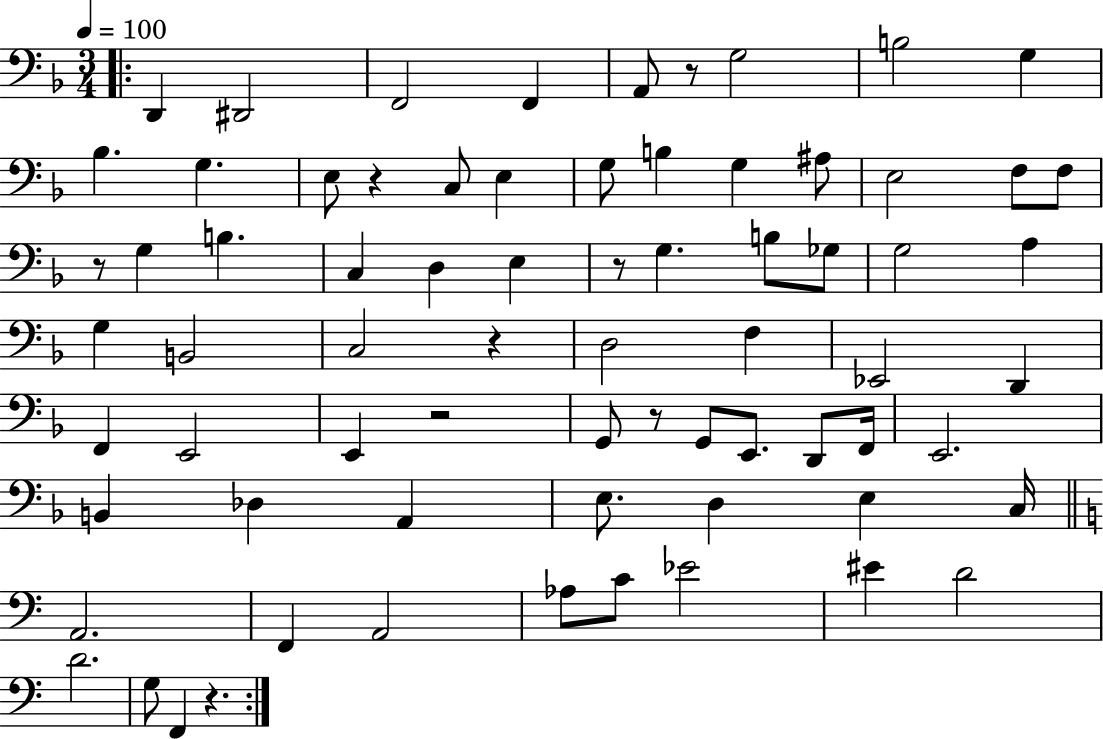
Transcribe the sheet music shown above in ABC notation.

X:1
T:
M:3/4
L:1/8
Q:1/4=100
K:F clef=bass
|: D,,2 ^D,,4 | F,,4 F,,2 | A,, z G,4 | =B,4 G,2 |
B,3 G,3 | E, z2 C, E,2 | G, =B,2 G,2 ^A, | E,4 F, F, |
z G,2 =B,3 | C,2 D,2 E,2 | z G,3 =B, _G, | G,4 A,2 |
G,2 =B,,4 | C,4 z2 | D,4 F,2 | _E,,4 D,,2 |
F,,2 E,,4 | E,,2 z4 | G,, z G,, E,,3/2 D,, F,,/2 | E,,6 |
=B,,2 _D,2 A,,2 | E,3/2 D,2 E,2 C,/2 ||
K:C clef=bass
A,,6 | F,,2 A,,4 | _A, C _E4 | ^E2 D4 |
D6 | G, F,,2 z3 :|